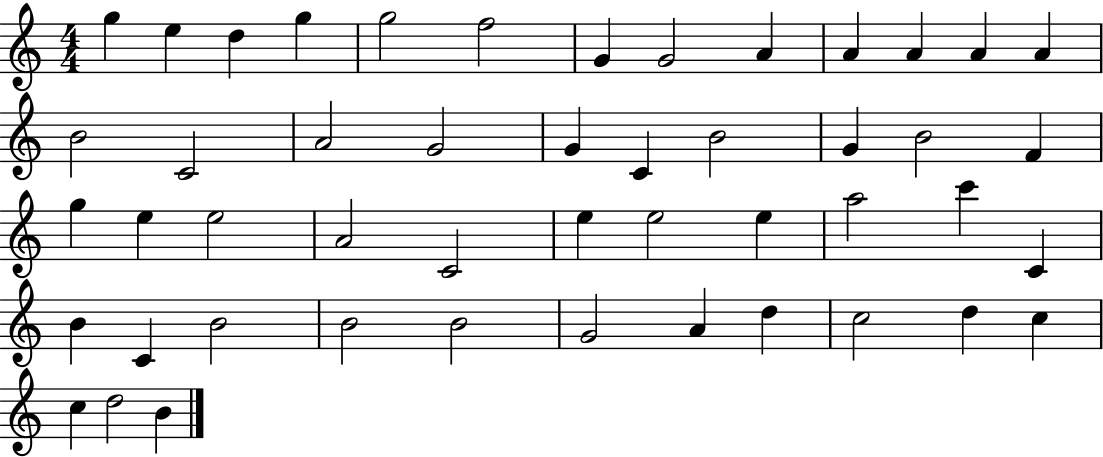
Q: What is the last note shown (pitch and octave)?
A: B4